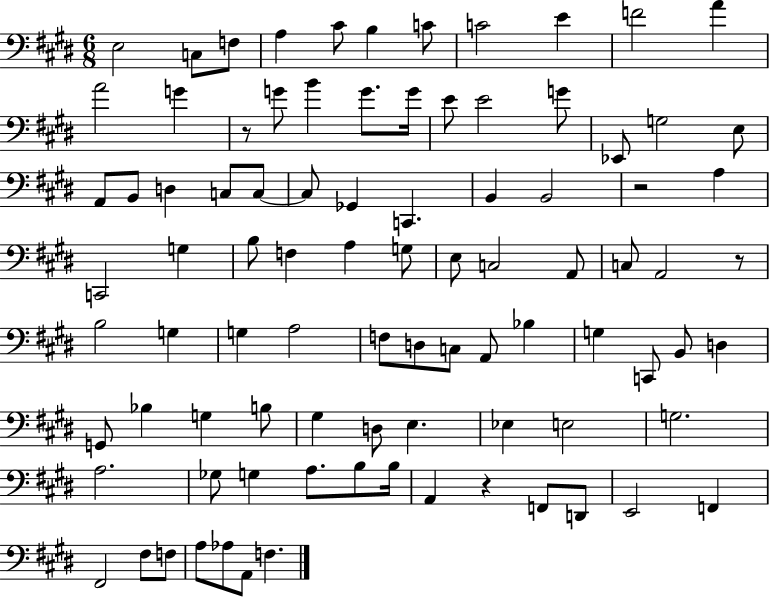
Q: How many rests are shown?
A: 4